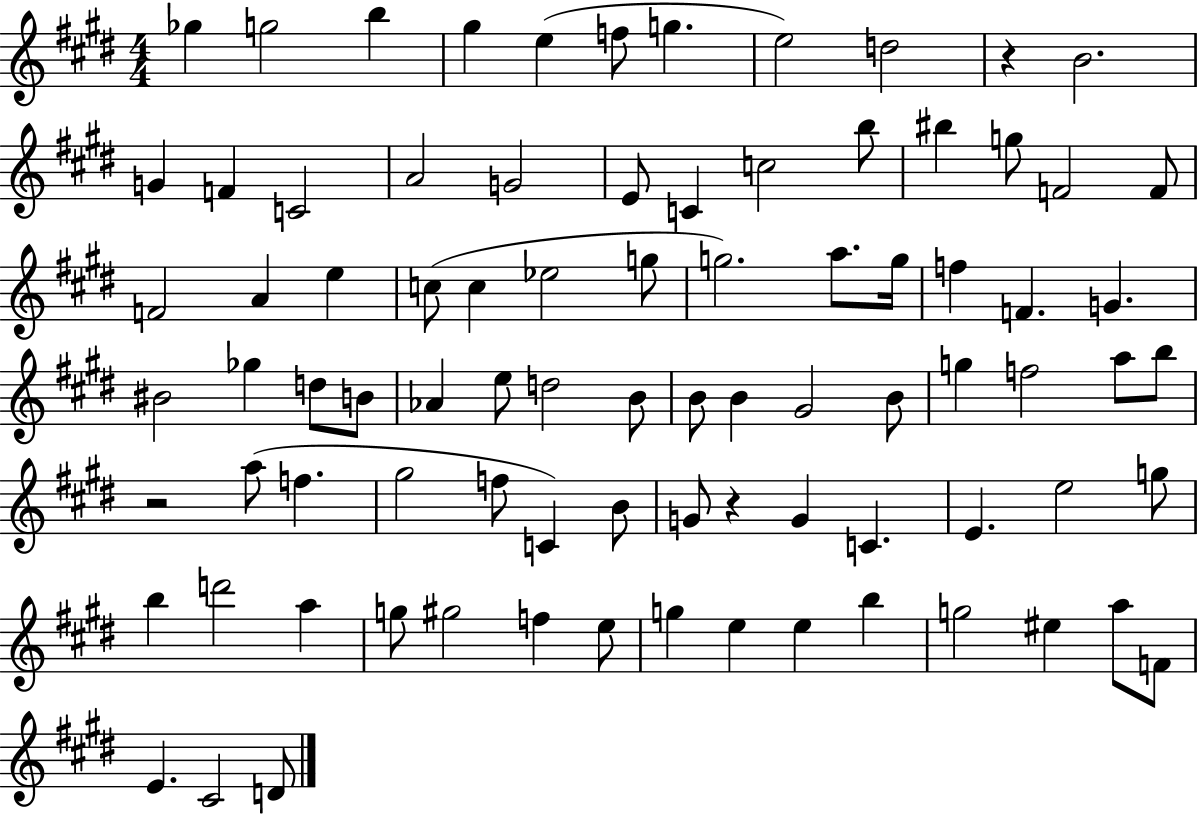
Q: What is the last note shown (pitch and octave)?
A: D4